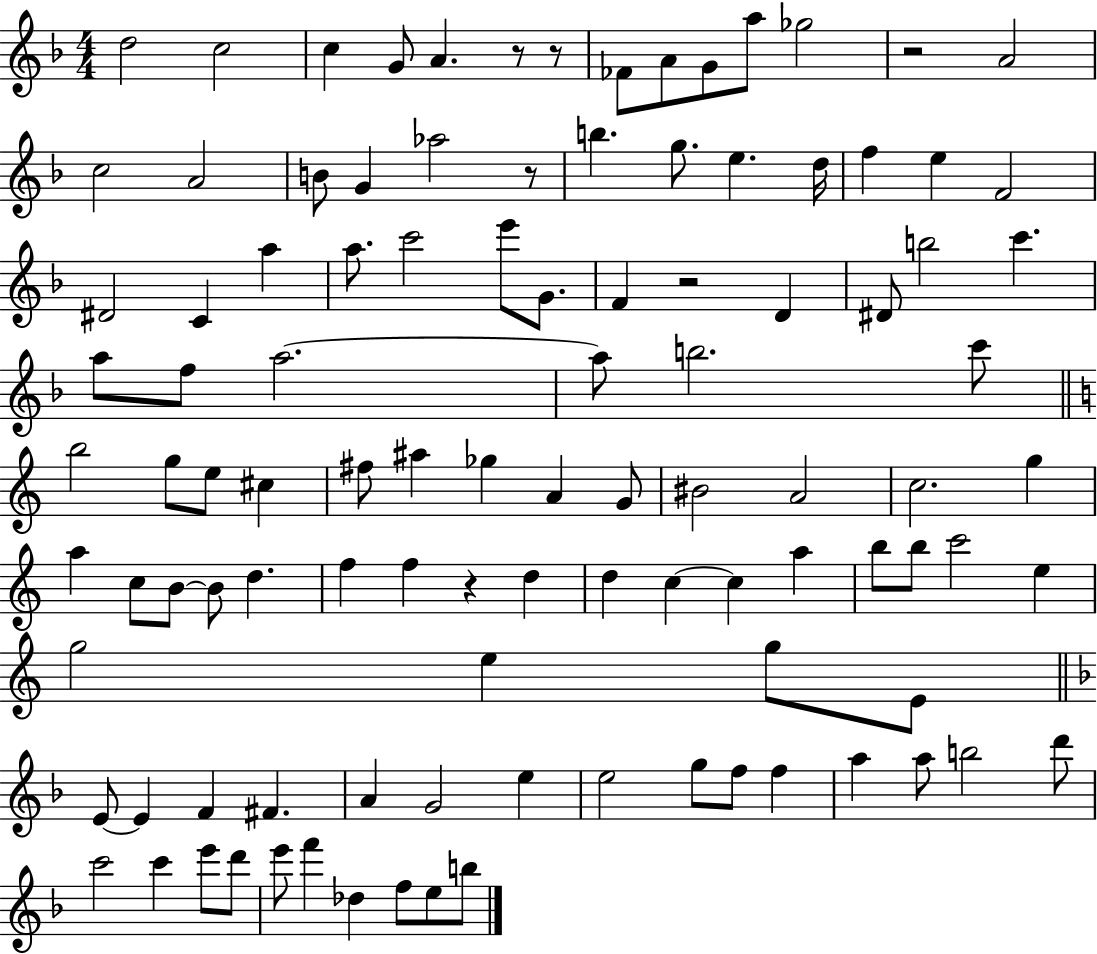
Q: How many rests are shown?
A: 6